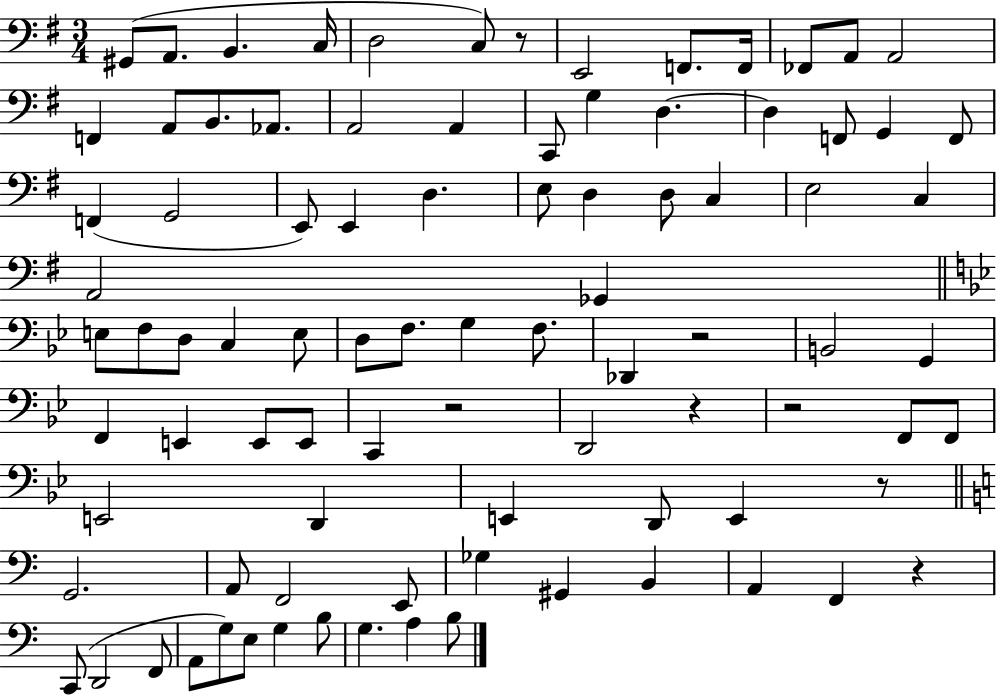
X:1
T:
M:3/4
L:1/8
K:G clef=bass
(^G,, A,,3/2 B,,3 C,/2 | D,4 C,) z | E,,4 =F,,3/2 =F,,/2 | _F,, A,, A,,4 |
=F,,2 A,, B,,3/2 _A,,3/2 | A,,4 A,,2 | C,, G,2 D,3- | D,2 =F,, G,,2 =F,, |
(=F,,2 G,,4 | E,,) E,,2 D,3 | E, D,2 D, C,2 | E,4 C,2 |
A,,4 _G,,2 ||
K:Bb clef=bass
=E, F, D, C,2 =E, | D, F,3/2 G,2 F,3/2 | _D,,2 z4 | =B,,4 G,,2 |
F,,2 =E,,2 =E,, =E,, | C,,2 z4 | D,,4 z2 | z4 F,, F,, |
=E,,4 D,,2 | =E,,2 D,, =E,,2 z ||
K:C clef=bass
G,,6 | A,, F,,4 E,, | _G,2 ^G,,2 B,,2 | A,,2 F,,2 z2 |
(C,, D,,4 F,, | A,, G,) E, G,2 B, | G,3 A,2 B, |]